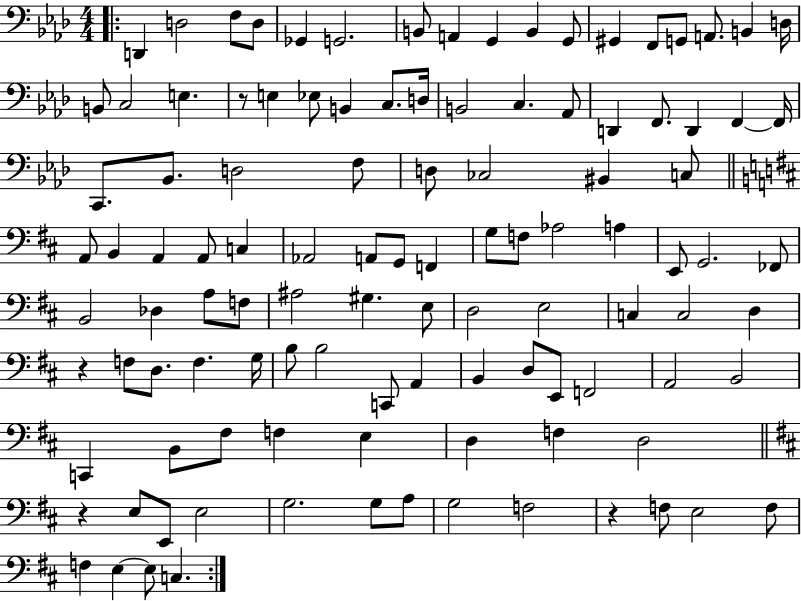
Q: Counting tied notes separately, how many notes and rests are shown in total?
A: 110